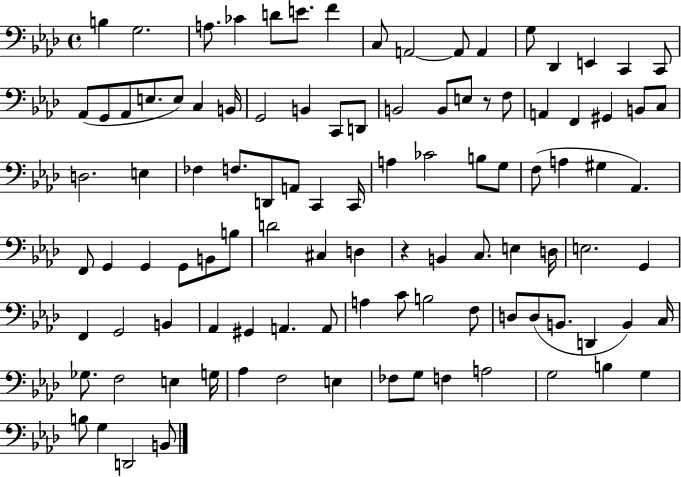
{
  \clef bass
  \time 4/4
  \defaultTimeSignature
  \key aes \major
  b4 g2. | a8. ces'4 d'8 e'8. f'4 | c8 a,2~ a,8 a,4 | g8 des,4 e,4 c,4 c,8 | \break aes,8( g,8 aes,8 e8. e8) c4 b,16 | g,2 b,4 c,8 d,8 | b,2 b,8 e8 r8 f8 | a,4 f,4 gis,4 b,8 c8 | \break d2. e4 | fes4 f8. d,8 a,8 c,4 c,16 | a4 ces'2 b8 g8 | f8( a4 gis4 aes,4.) | \break f,8 g,4 g,4 g,8 b,8 b8 | d'2 cis4 d4 | r4 b,4 c8. e4 d16 | e2. g,4 | \break f,4 g,2 b,4 | aes,4 gis,4 a,4. a,8 | a4 c'8 b2 f8 | d8 d8( b,8. d,4 b,4) c16 | \break ges8. f2 e4 g16 | aes4 f2 e4 | fes8 g8 f4 a2 | g2 b4 g4 | \break b8 g4 d,2 b,8 | \bar "|."
}